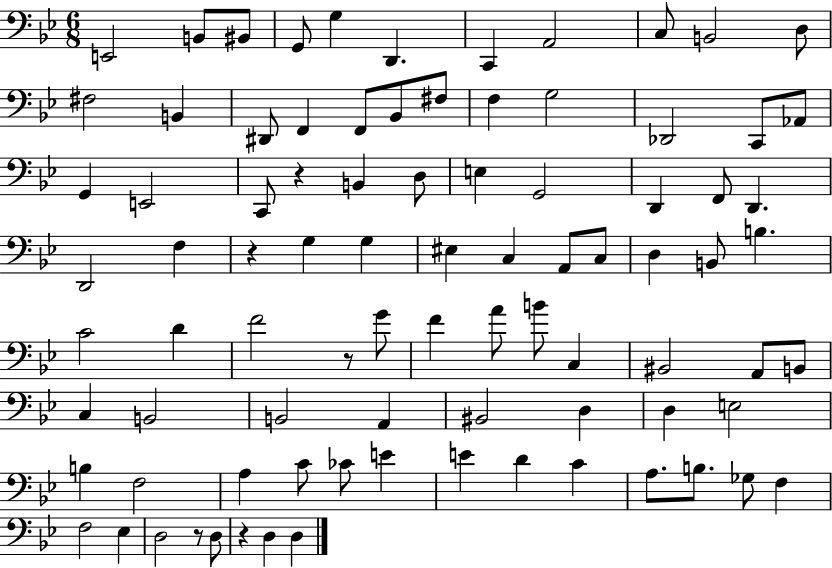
E2/h B2/e B#2/e G2/e G3/q D2/q. C2/q A2/h C3/e B2/h D3/e F#3/h B2/q D#2/e F2/q F2/e Bb2/e F#3/e F3/q G3/h Db2/h C2/e Ab2/e G2/q E2/h C2/e R/q B2/q D3/e E3/q G2/h D2/q F2/e D2/q. D2/h F3/q R/q G3/q G3/q E#3/q C3/q A2/e C3/e D3/q B2/e B3/q. C4/h D4/q F4/h R/e G4/e F4/q A4/e B4/e C3/q B#2/h A2/e B2/e C3/q B2/h B2/h A2/q B#2/h D3/q D3/q E3/h B3/q F3/h A3/q C4/e Cb4/e E4/q E4/q D4/q C4/q A3/e. B3/e. Gb3/e F3/q F3/h Eb3/q D3/h R/e D3/e R/q D3/q D3/q